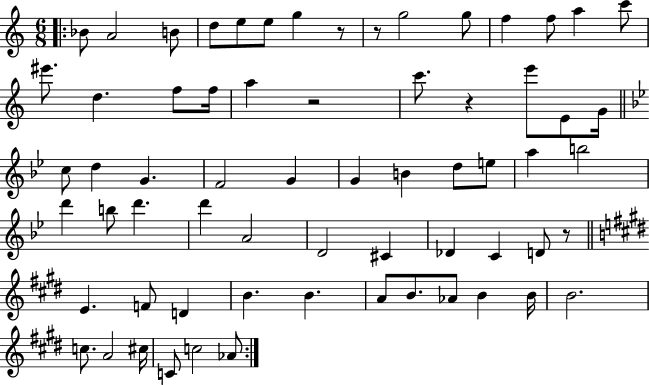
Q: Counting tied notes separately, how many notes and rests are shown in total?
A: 65